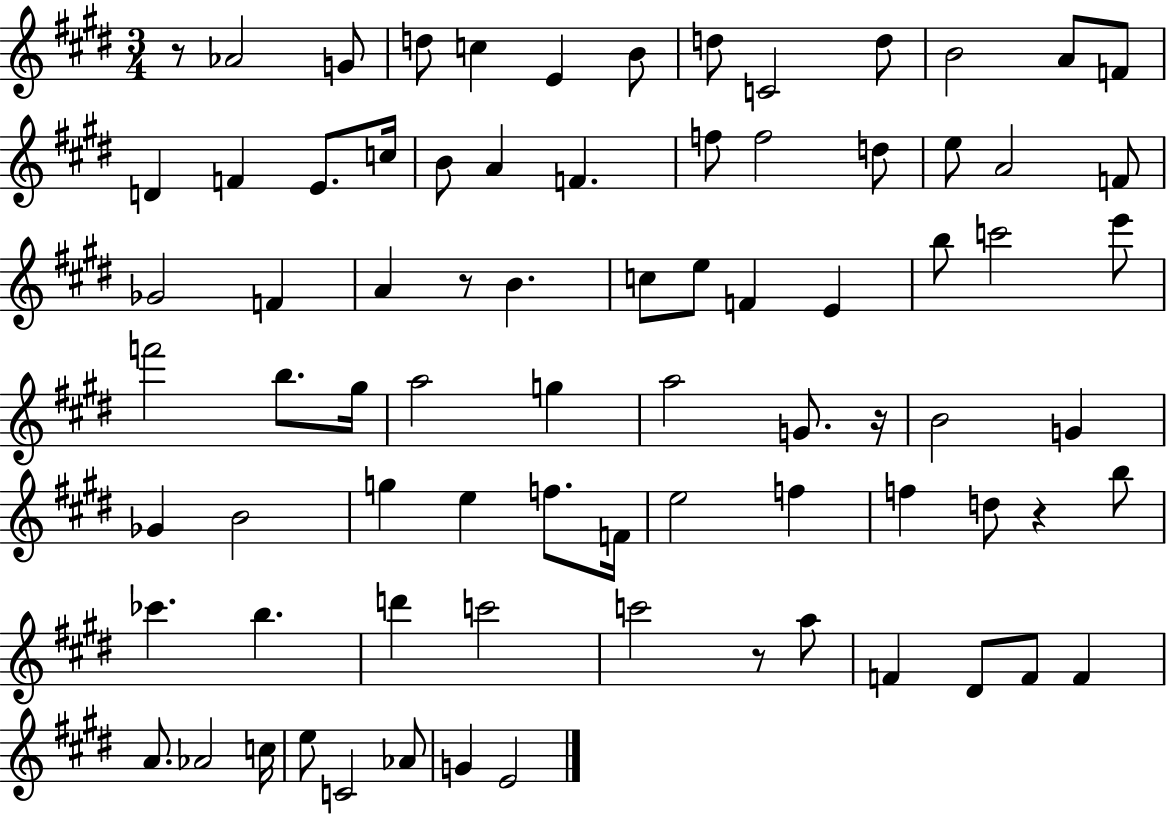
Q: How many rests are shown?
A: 5